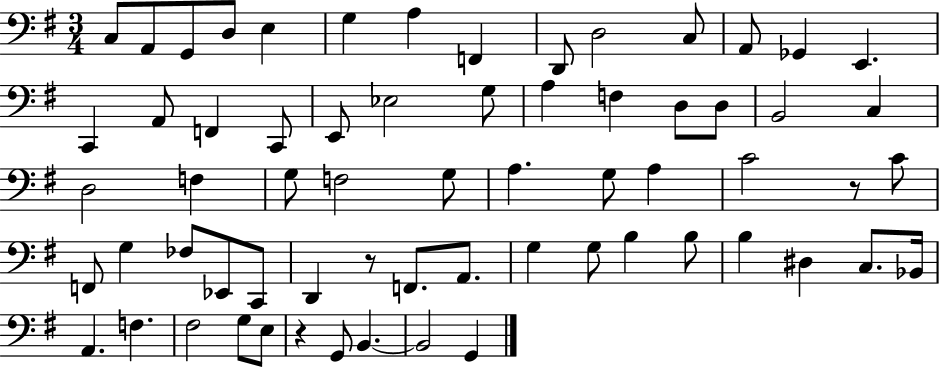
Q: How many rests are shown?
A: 3